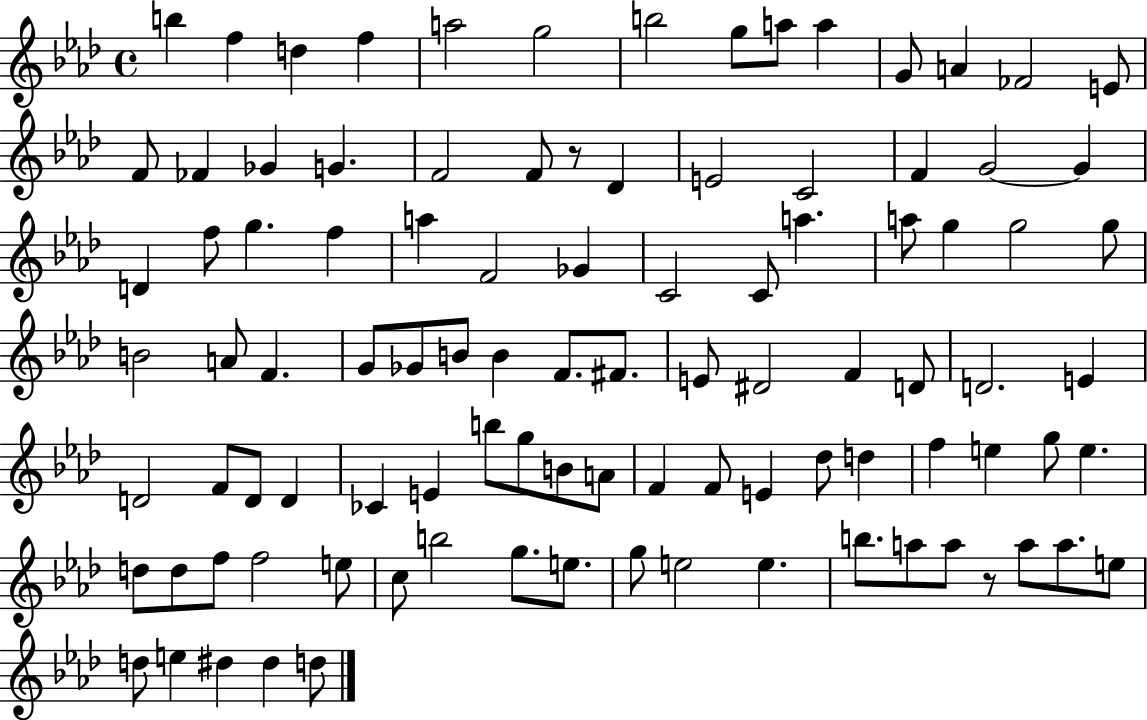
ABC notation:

X:1
T:
M:C
L:1/8
K:Ab
=b2 f2 =d2 f2 | =a4 g4 | =b4 g =a =a2 | G =A2 _F4 =E |
F _F2 _G2 =G3 | F4 F z D2 | =E4 C4 | F2 G4- G2 |
=D2 f g3 f2 | =a2 F4 _G2 | C4 C =a3 | =a g2 g4 g |
=B4 =A F3 | G _G =B =B2 F3/2 ^F3/2 | =E ^D4 F2 =D | =D6 =E2 |
=D4 F =D =D2 | _C2 =E2 =b g =B =A | F2 F =E2 d =d2 | f2 =e2 g =e3 |
=d =d f f4 =e | c =b4 g3/2 =e3/2 | g =e4 =e3 | =b3/2 =a =a z =a =a3/2 =e |
=d =e2 ^d2 ^d2 =d |]